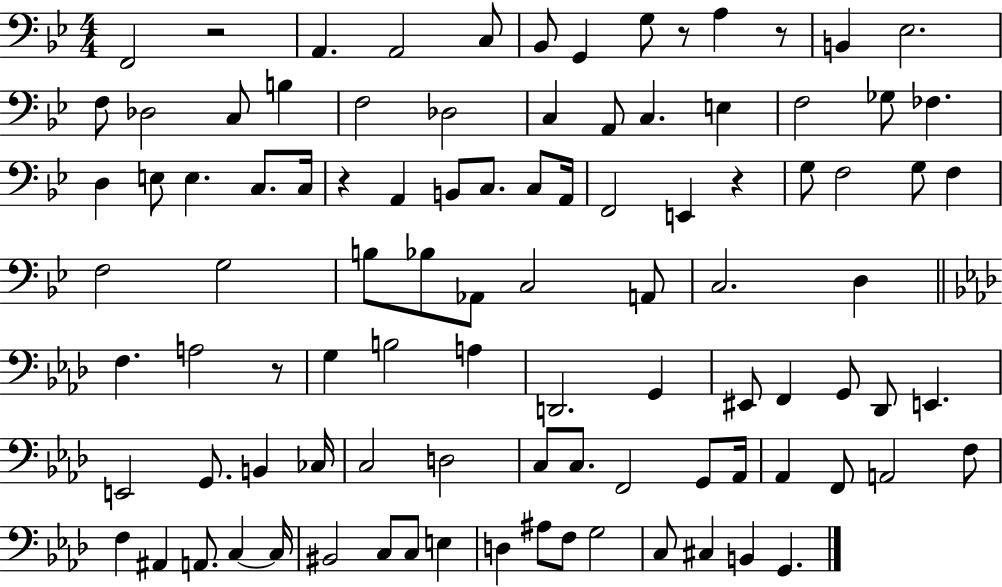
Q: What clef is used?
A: bass